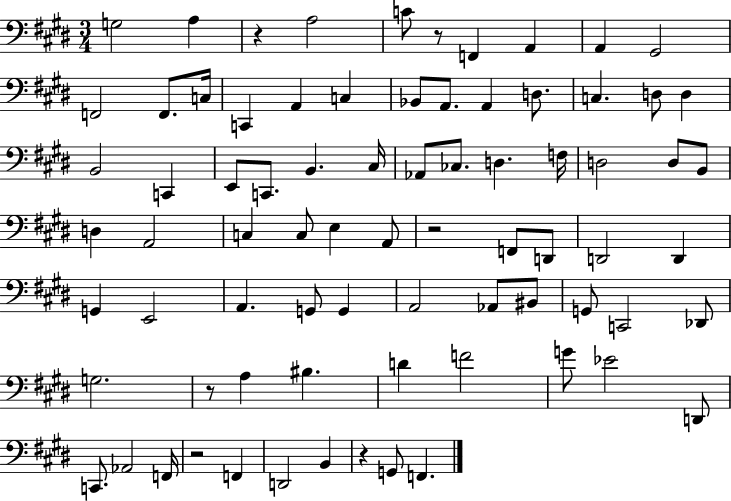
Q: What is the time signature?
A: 3/4